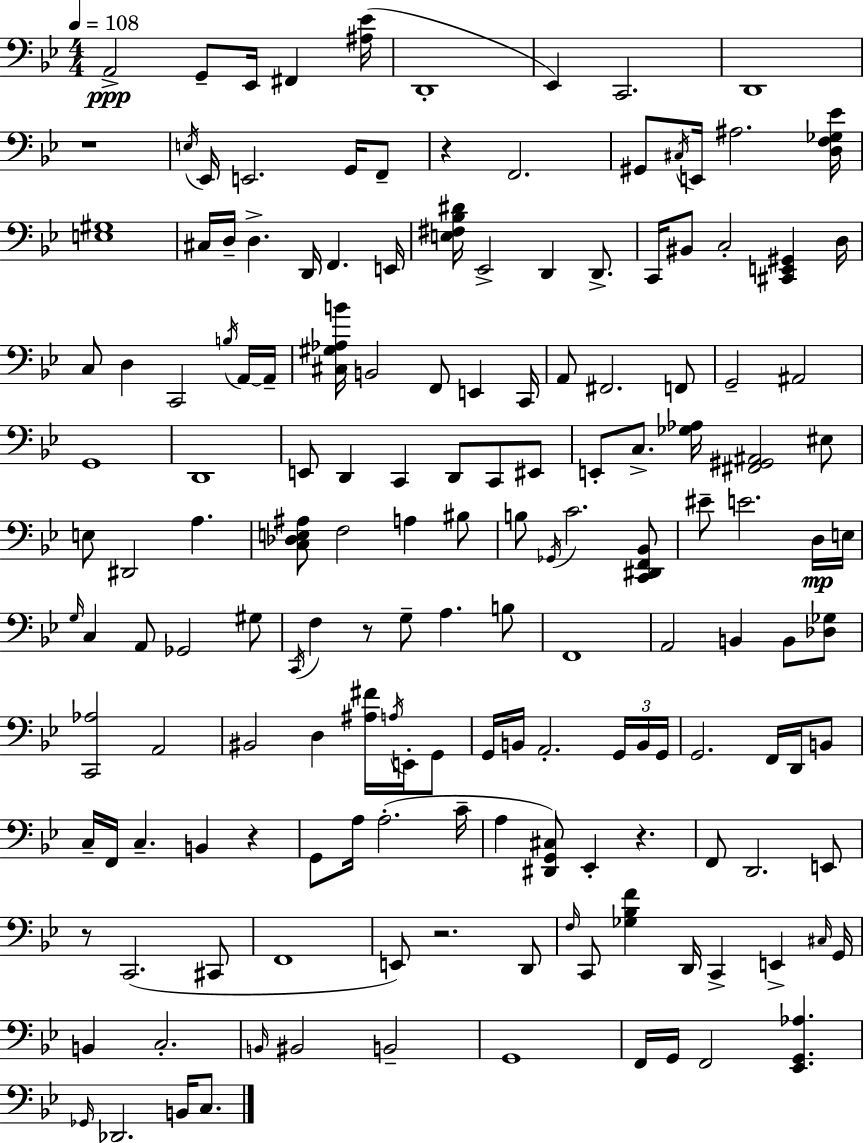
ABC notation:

X:1
T:
M:4/4
L:1/8
Q:1/4=108
K:Gm clef=bass
!ppp!!accent!A,,4 !tenuto!G,, E,,/2 ^F,,2 ([^A,E]/2 | .D,,8 | E,,2) C,,6 | D,,8 |
z8 | {/=E,/2} _E,,/2 =E,,6 G,,/2 !tenuto!F,, | z2 F,,6 | ^G,, {/^C,/2} =E,,/2 ^A,6 [D,F,_G,_E]/2 |
[=E,^G,]8 | ^C,/2 !tenuto!D,/2 !accent!D,3 D,,/2 F,,3 =E,,/2 | [=E,^F,B,^D]/2 !accent!_E,,4 =D,,2 !accent!=D,,3/2 | C,,/2 ^B,, .C,4 [^C,,=E,,^G,,]2 D,/2 |
C, D,2 C,,4 {/=B,/2} A,,/2- !tenuto!A,,/2 | [^C,^G,_A,=B]/2 =B,,4 F,, =E,,2 =C,,/2 | A,, ^F,,6 =F,, | !tenuto!G,,4 ^A,,4 |
G,,8 | D,,8 | =E,, D,,2 C,,2 D,, C,, ^E,, | .=E,, !accent!C,3/2 [_G,_A,]/2 [^F,,^G,,^A,,]4 ^E, |
=E, ^D,,4 A,3 | [C,_D,=E,^A,] F,4 =A,2 ^B, | =B, {/_G,,/2} C6 [C,,^D,,F,,_B,,] | !tenuto!^E =E6 !mp!D,/2 =E,/2 |
{G,/2} C,2 A,, _G,,4 ^G, | {/C,,/2} F,2 z !tenuto!G, A,3 =B, | F,,8 | A,,4 =B,,2 =B,, [_D,_G,] |
[C,,_A,]4 =A,,4 | ^B,,4 D,2 [^A,^F]/2 {/=A,/2} .=E,,/2 G,, | G,,/2 =B,,/2 .A,,6 (3G,,/2 =B,,/2 G,,/2 | G,,6 F,,/2 D,,/2 =B,, |
!tenuto!C,/2 F,,/2 !tenuto!C,3 =B,,2 z2 | G,, A,/2 (.A,6 !tenuto!C/2 | A,2 [^D,,G,,^C,]) .E,,2 z3 | F,, D,,6 =E,, |
z (C,,6 ^C,, | F,,8 | =E,,) z6 D,, | {F,/2} C,, [_G,B,F]2 D,,/2 !accent!C,,2 !accent!=E,,2 {^C,/2} =G,,/2 |
=B,,2 .C,6 | {=B,,/2} ^B,,4 !tenuto!=B,,4 | G,,8 | F,,/2 G,,/2 F,,4 [E,,G,,_A,]3 |
{_G,,/2} _D,,6 =B,,/2 C,3/2 |]